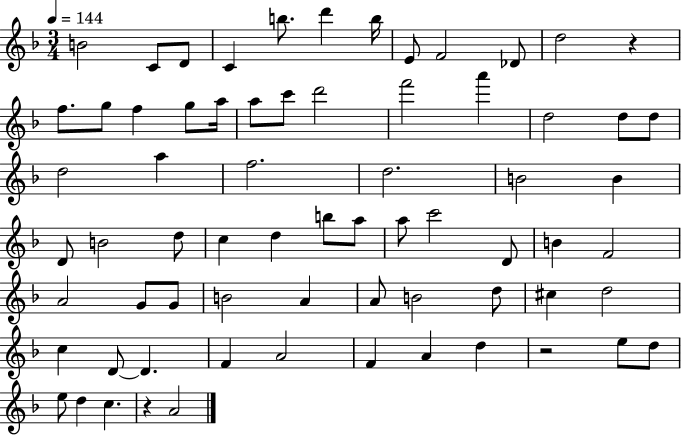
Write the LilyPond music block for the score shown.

{
  \clef treble
  \numericTimeSignature
  \time 3/4
  \key f \major
  \tempo 4 = 144
  b'2 c'8 d'8 | c'4 b''8. d'''4 b''16 | e'8 f'2 des'8 | d''2 r4 | \break f''8. g''8 f''4 g''8 a''16 | a''8 c'''8 d'''2 | f'''2 a'''4 | d''2 d''8 d''8 | \break d''2 a''4 | f''2. | d''2. | b'2 b'4 | \break d'8 b'2 d''8 | c''4 d''4 b''8 a''8 | a''8 c'''2 d'8 | b'4 f'2 | \break a'2 g'8 g'8 | b'2 a'4 | a'8 b'2 d''8 | cis''4 d''2 | \break c''4 d'8~ d'4. | f'4 a'2 | f'4 a'4 d''4 | r2 e''8 d''8 | \break e''8 d''4 c''4. | r4 a'2 | \bar "|."
}